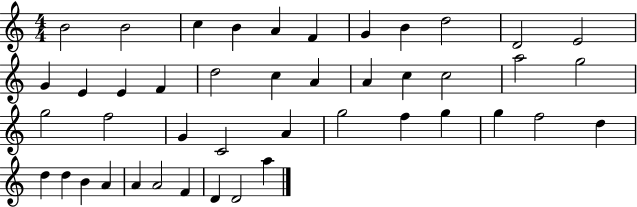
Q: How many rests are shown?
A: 0